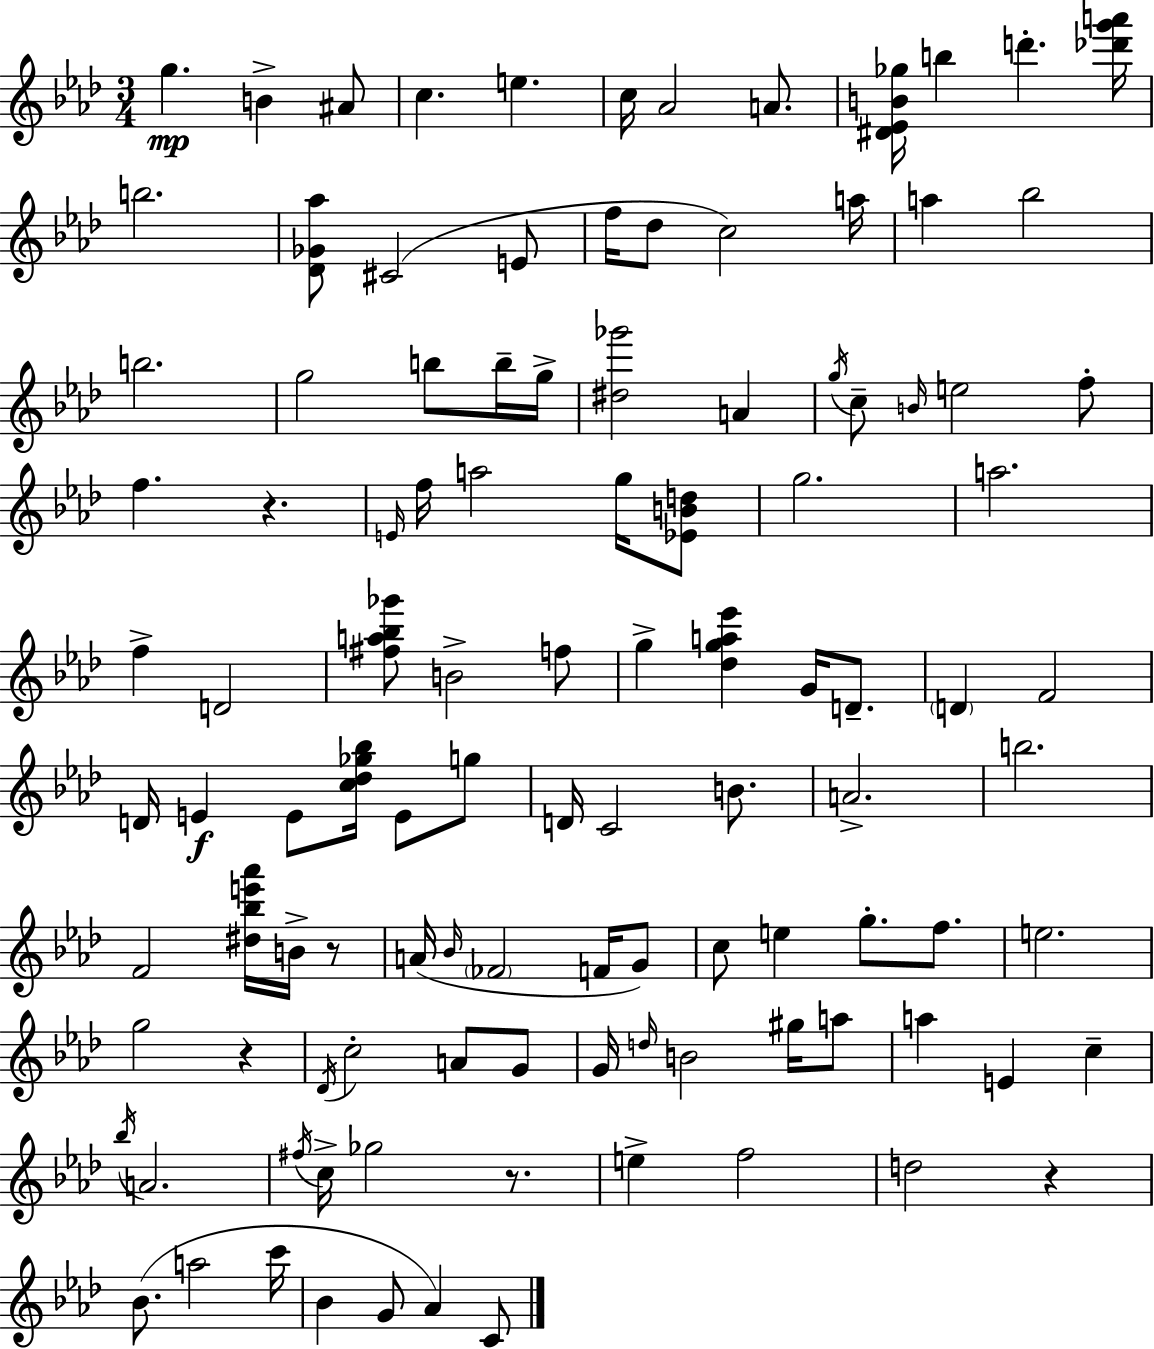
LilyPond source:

{
  \clef treble
  \numericTimeSignature
  \time 3/4
  \key aes \major
  g''4.\mp b'4-> ais'8 | c''4. e''4. | c''16 aes'2 a'8. | <dis' ees' b' ges''>16 b''4 d'''4.-. <des''' g''' a'''>16 | \break b''2. | <des' ges' aes''>8 cis'2( e'8 | f''16 des''8 c''2) a''16 | a''4 bes''2 | \break b''2. | g''2 b''8 b''16-- g''16-> | <dis'' ges'''>2 a'4 | \acciaccatura { g''16 } c''8-- \grace { b'16 } e''2 f''8-. | \break f''4. r4. | \grace { e'16 } f''16 a''2 g''16 <ees' b' d''>8 | g''2. | a''2. | \break f''4-> d'2 | <fis'' a'' bes'' ges'''>8 b'2-> f''8 | g''4-> <des'' g'' a'' ees'''>4 g'16 d'8.-- | \parenthesize d'4 f'2 | \break d'16 e'4\f e'8 <c'' des'' ges'' bes''>16 e'8 g''8 | d'16 c'2 b'8. | a'2.-> | b''2. | \break f'2 <dis'' bes'' e''' aes'''>16 b'16-> r8 | a'16( \grace { bes'16 } \parenthesize fes'2 f'16 g'8) | c''8 e''4 g''8.-. f''8. | e''2. | \break g''2 r4 | \acciaccatura { des'16 } c''2-. a'8 g'8 | g'16 \grace { d''16 } b'2 gis''16 a''8 | a''4 e'4 c''4-- | \break \acciaccatura { bes''16 } a'2. | \acciaccatura { fis''16 } c''16-> ges''2 r8. | e''4-> f''2 | d''2 r4 | \break bes'8.( a''2 c'''16 | bes'4 g'8 aes'4) c'8 | \bar "|."
}